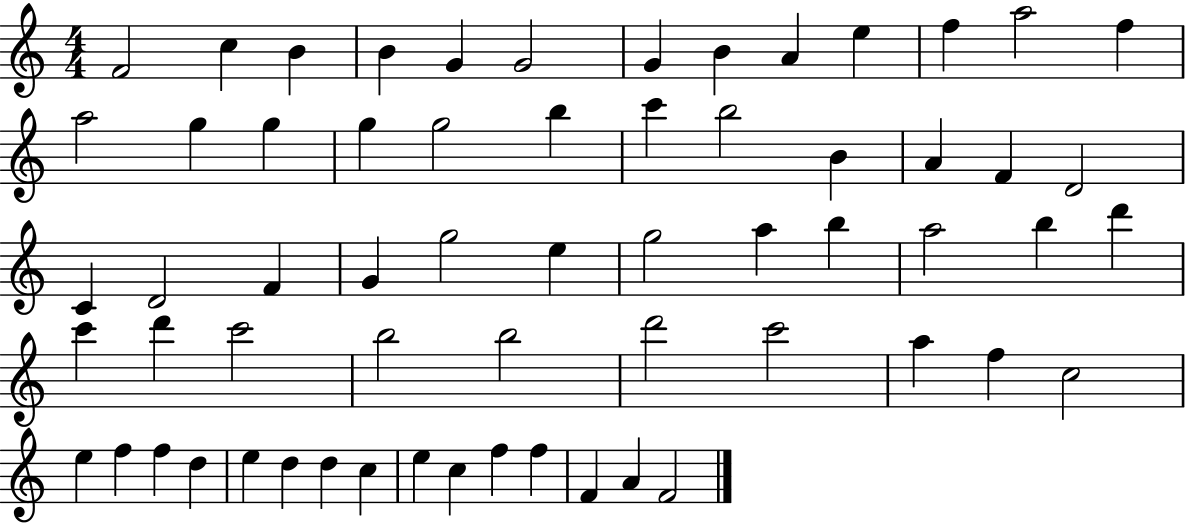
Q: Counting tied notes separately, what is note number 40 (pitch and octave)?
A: C6